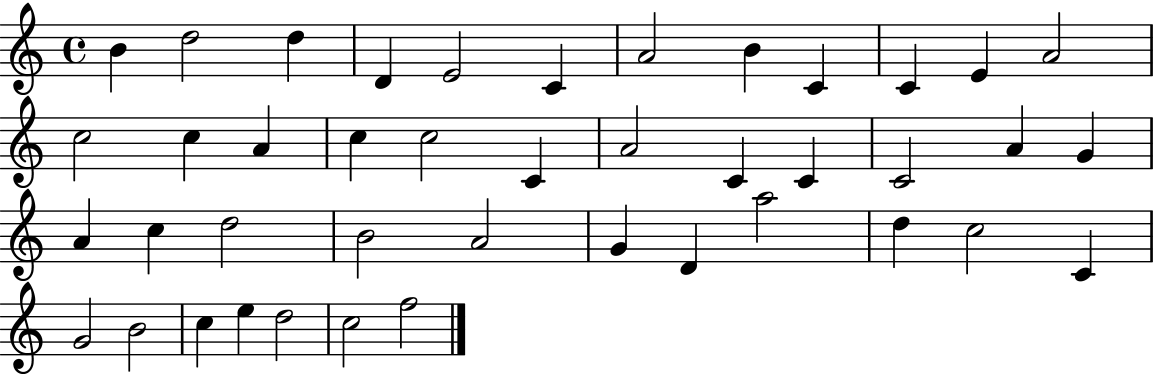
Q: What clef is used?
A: treble